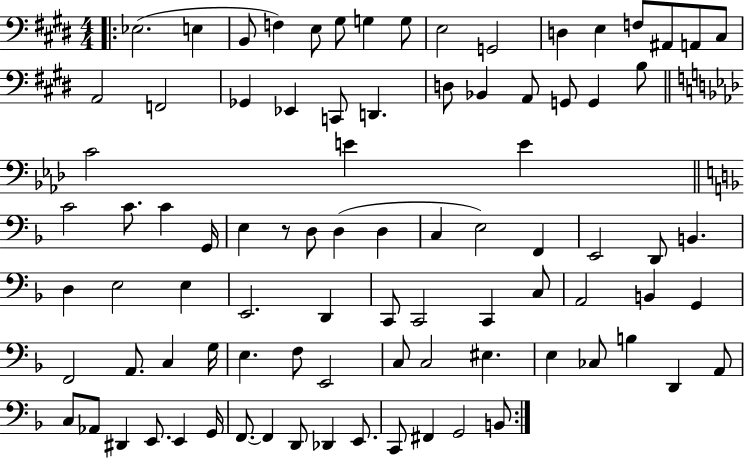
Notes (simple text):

Eb3/h. E3/q B2/e F3/q E3/e G#3/e G3/q G3/e E3/h G2/h D3/q E3/q F3/e A#2/e A2/e C#3/e A2/h F2/h Gb2/q Eb2/q C2/e D2/q. D3/e Bb2/q A2/e G2/e G2/q B3/e C4/h E4/q E4/q C4/h C4/e. C4/q G2/s E3/q R/e D3/e D3/q D3/q C3/q E3/h F2/q E2/h D2/e B2/q. D3/q E3/h E3/q E2/h. D2/q C2/e C2/h C2/q C3/e A2/h B2/q G2/q F2/h A2/e. C3/q G3/s E3/q. F3/e E2/h C3/e C3/h E#3/q. E3/q Cb3/e B3/q D2/q A2/e C3/e Ab2/e D#2/q E2/e. E2/q G2/s F2/e. F2/q D2/e Db2/q E2/e. C2/e F#2/q G2/h B2/e